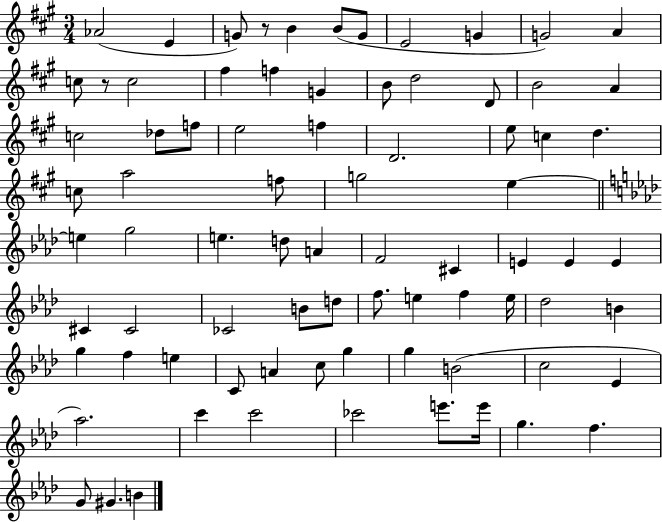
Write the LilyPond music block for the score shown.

{
  \clef treble
  \numericTimeSignature
  \time 3/4
  \key a \major
  aes'2( e'4 | g'8) r8 b'4 b'8( g'8 | e'2 g'4 | g'2) a'4 | \break c''8 r8 c''2 | fis''4 f''4 g'4 | b'8 d''2 d'8 | b'2 a'4 | \break c''2 des''8 f''8 | e''2 f''4 | d'2. | e''8 c''4 d''4. | \break c''8 a''2 f''8 | g''2 e''4~ | \bar "||" \break \key aes \major e''4 g''2 | e''4. d''8 a'4 | f'2 cis'4 | e'4 e'4 e'4 | \break cis'4 cis'2 | ces'2 b'8 d''8 | f''8. e''4 f''4 e''16 | des''2 b'4 | \break g''4 f''4 e''4 | c'8 a'4 c''8 g''4 | g''4 b'2( | c''2 ees'4 | \break aes''2.) | c'''4 c'''2 | ces'''2 e'''8. e'''16 | g''4. f''4. | \break g'8 gis'4. b'4 | \bar "|."
}